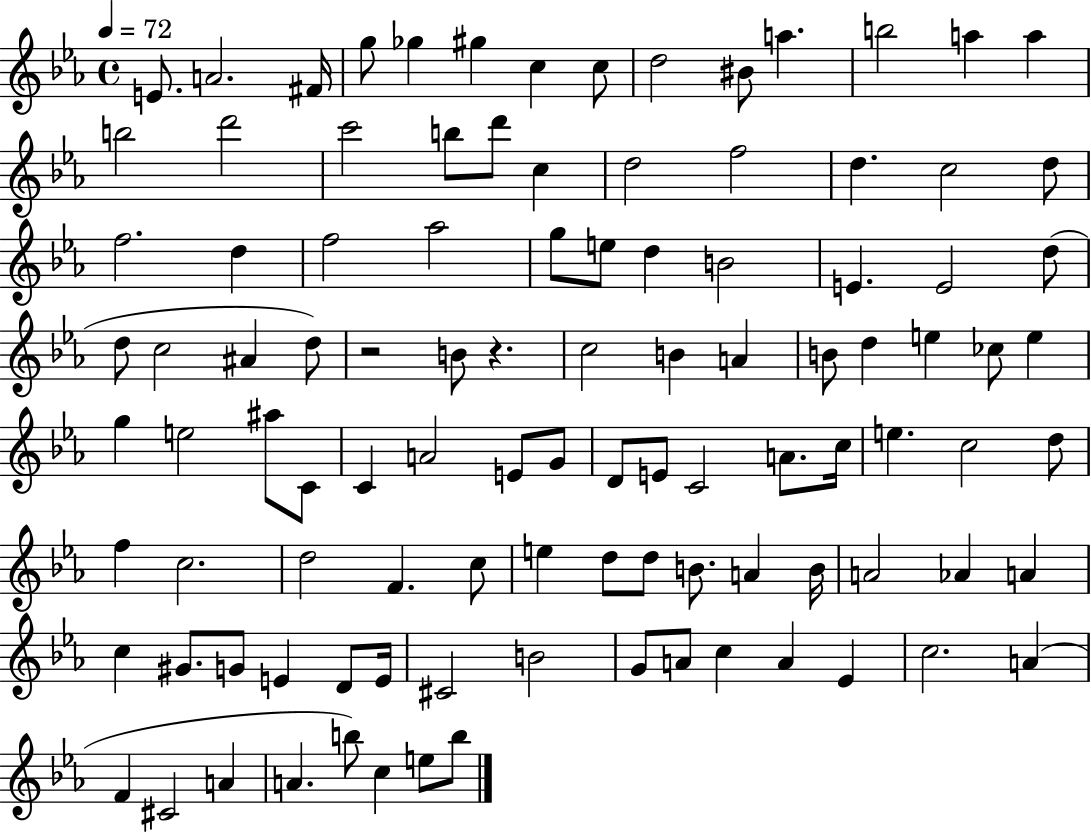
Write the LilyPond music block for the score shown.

{
  \clef treble
  \time 4/4
  \defaultTimeSignature
  \key ees \major
  \tempo 4 = 72
  e'8. a'2. fis'16 | g''8 ges''4 gis''4 c''4 c''8 | d''2 bis'8 a''4. | b''2 a''4 a''4 | \break b''2 d'''2 | c'''2 b''8 d'''8 c''4 | d''2 f''2 | d''4. c''2 d''8 | \break f''2. d''4 | f''2 aes''2 | g''8 e''8 d''4 b'2 | e'4. e'2 d''8( | \break d''8 c''2 ais'4 d''8) | r2 b'8 r4. | c''2 b'4 a'4 | b'8 d''4 e''4 ces''8 e''4 | \break g''4 e''2 ais''8 c'8 | c'4 a'2 e'8 g'8 | d'8 e'8 c'2 a'8. c''16 | e''4. c''2 d''8 | \break f''4 c''2. | d''2 f'4. c''8 | e''4 d''8 d''8 b'8. a'4 b'16 | a'2 aes'4 a'4 | \break c''4 gis'8. g'8 e'4 d'8 e'16 | cis'2 b'2 | g'8 a'8 c''4 a'4 ees'4 | c''2. a'4( | \break f'4 cis'2 a'4 | a'4. b''8) c''4 e''8 b''8 | \bar "|."
}